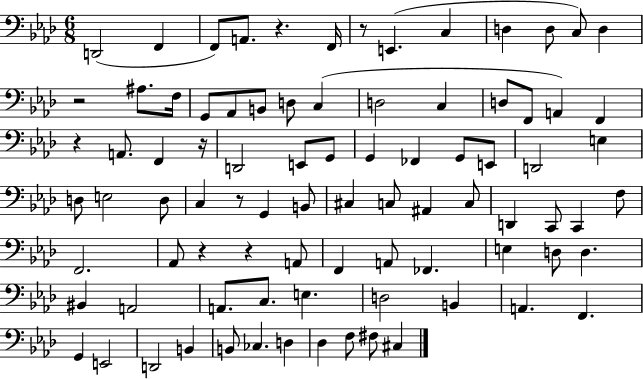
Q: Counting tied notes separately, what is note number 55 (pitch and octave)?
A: Fb2